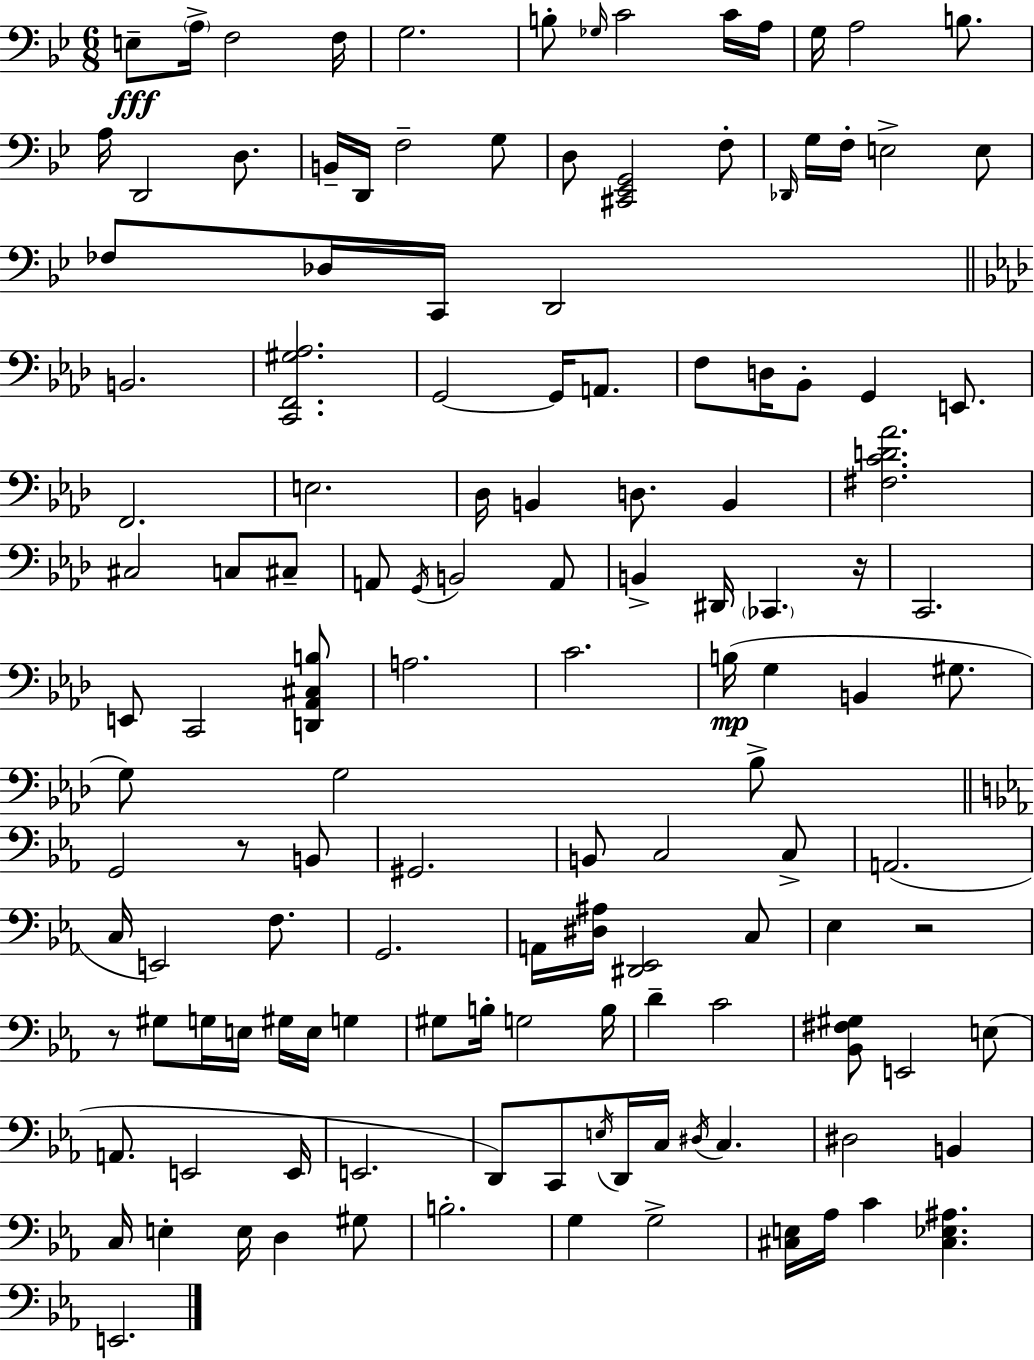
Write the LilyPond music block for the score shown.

{
  \clef bass
  \numericTimeSignature
  \time 6/8
  \key bes \major
  e8--\fff \parenthesize a16-> f2 f16 | g2. | b8-. \grace { ges16 } c'2 c'16 a16 | g16 a2 b8. | \break a16 d,2 d8. | b,16-- d,16 f2-- g8 | d8 <cis, ees, g,>2 f8-. | \grace { des,16 } g16 f16-. e2-> e8 | \break fes8 des16 c,16 d,2 | \bar "||" \break \key aes \major b,2. | <c, f, gis aes>2. | g,2~ g,16 a,8. | f8 d16 bes,8-. g,4 e,8. | \break f,2. | e2. | des16 b,4 d8. b,4 | <fis c' d' aes'>2. | \break cis2 c8 cis8-- | a,8 \acciaccatura { g,16 } b,2 a,8 | b,4-> dis,16 \parenthesize ces,4. r16 | c,2. | \break e,8 c,2 <d, aes, cis b>8 | a2. | c'2. | b16(\mp g4 b,4 gis8. | \break g8) g2 bes8-> | \bar "||" \break \key c \minor g,2 r8 b,8 | gis,2. | b,8 c2 c8-> | a,2.( | \break c16 e,2) f8. | g,2. | a,16 <dis ais>16 <dis, ees,>2 c8 | ees4 r2 | \break r8 gis8 g16 e16 gis16 e16 g4 | gis8 b16-. g2 b16 | d'4-- c'2 | <bes, fis gis>8 e,2 e8( | \break a,8. e,2 e,16 | e,2. | d,8) c,8 \acciaccatura { e16 } d,16 c16 \acciaccatura { dis16 } c4. | dis2 b,4 | \break c16 e4-. e16 d4 gis8 | b2.-. | g4 g2-> | <cis e>16 aes16 c'4 <cis ees ais>4. | \break e,2. | \bar "|."
}